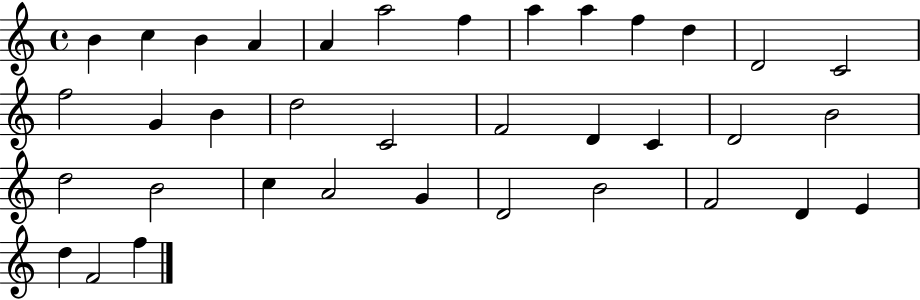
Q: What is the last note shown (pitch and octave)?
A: F5